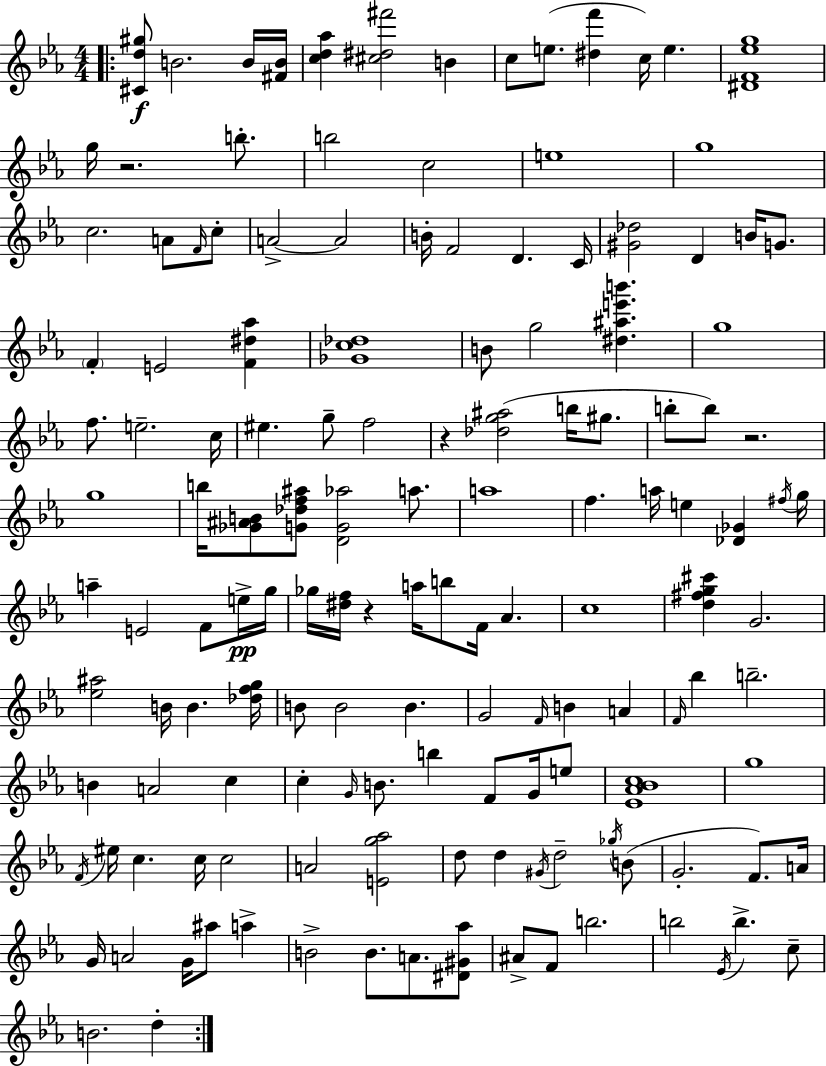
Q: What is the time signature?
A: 4/4